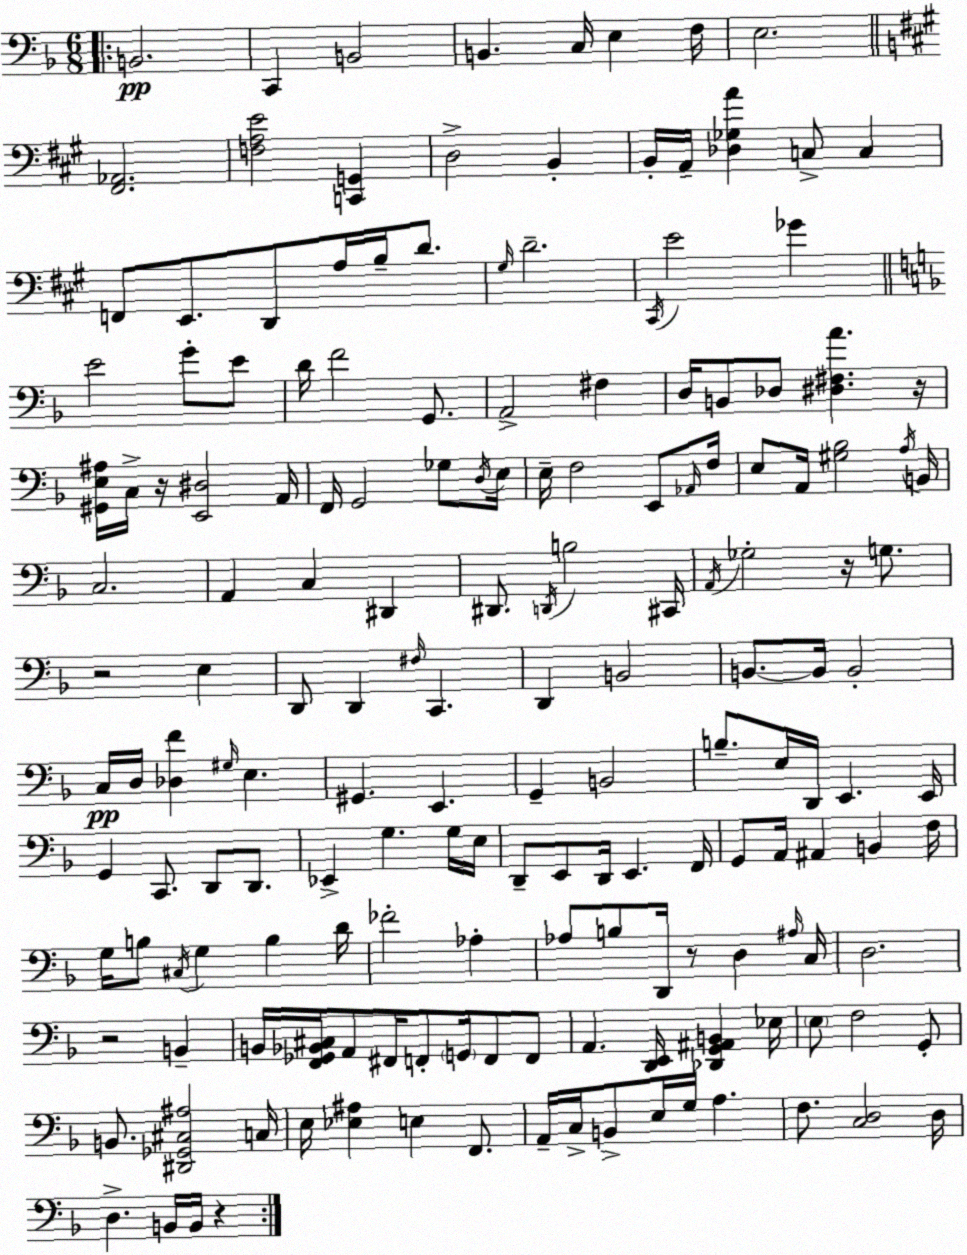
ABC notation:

X:1
T:
M:6/8
L:1/8
K:Dm clef=bass
|: !pp!=B,,6 | C,,2 =B,,4 | =B,,3 C,/2 E,2 F,/2 | E,6 ||
K:A clef=bass
[F,,_A,,]6 | [=F,A,E]4 [=C,,=G,,]2 | !accent!D,4 .B,,2 | .B,,/2 !tenuto!A,,/2 [_D,_G,A]2 !accent!=C, =C,2 |
=F,, E,,3/2 D,, A,/2 !tenuto!B,/2 D3/2 | {G,/2} !tenuto!D6 | {/C,,/2} E4 _G2 ||
K:F clef=bass
E4 .G E | D/2 F4 G,,3/2 | !accent!A,,4 ^F,2 | D,/2 =B,, _D, [^D,^F,A]3 z/2 |
[^G,,E,^A,]/2 !accent!C,/2 z/2 [E,,^D,]4 =A,,/2 | F,,/2 G,,4 _G, {/D,/2} E,/2 | !tenuto!E,/2 F,4 E,, {_A,,/2} F,/2 | E, A,,/2 [^G,B,]4 {/A,/2} =B,,/2 |
C,6 | A,,2 C,2 ^D,,2 | ^D,,3/2 {/=D,,/2} =B,4 ^C,,/2 | {/A,,/2} ._G,4 z/2 =G,3/2 |
z4 E,2 | D,, D,,2 {^F,/2} C,,3 | D,,2 =B,,4 | =B,,3/2- =B,,/2 .=B,,4 |
!pp!C,/2 D,/2 [_D,F]2 {^G,/2} E,3 | ^G,,3 E,,3 | !tenuto!G,,2 =B,,4 | !tenuto!=B,3/2 E,/2 D,,/2 E,,3 E,,/2 |
G,,2 C,,3/2 D,, D,,3/2 | !accent!_E,,2 G,3 G,/2 =E,/2 | !tenuto!D,, E,, D,,/2 E,,3 F,,/2 | G,, A,,/2 ^A,,2 =B,,2 F,/2 |
G,/2 =B, {/^C,/2} G,2 =B,2 D/2 | ._F4 ._A,2 | _A, =B, D,,/2 z D,2 {^A,/2} C,/2 | D,6 |
z4 !tenuto!=B,,2 | =B,,/2 [F,,_G,,_B,,^C,]/2 A,, ^F,,/2 .=F,, =G,,/2 =F,, =F,, | A,,3 [D,,E,,]/2 [_D,,G,,^A,,=B,,]2 _E,/2 | E, F,4 .G,, |
=B,,3/2 [^D,,_G,,^C,^A,]4 =C,/2 | E,/2 [_E,^A,]2 =E,2 F,,3/2 | !tenuto!A,,/2 !accent!C,/2 !accent!=B,, E,/2 G,/2 A,3 | F,3/2 [C,D,]4 D,/2 |
!accent!D,3 =B,,/2 =B,,/2 z2 :|